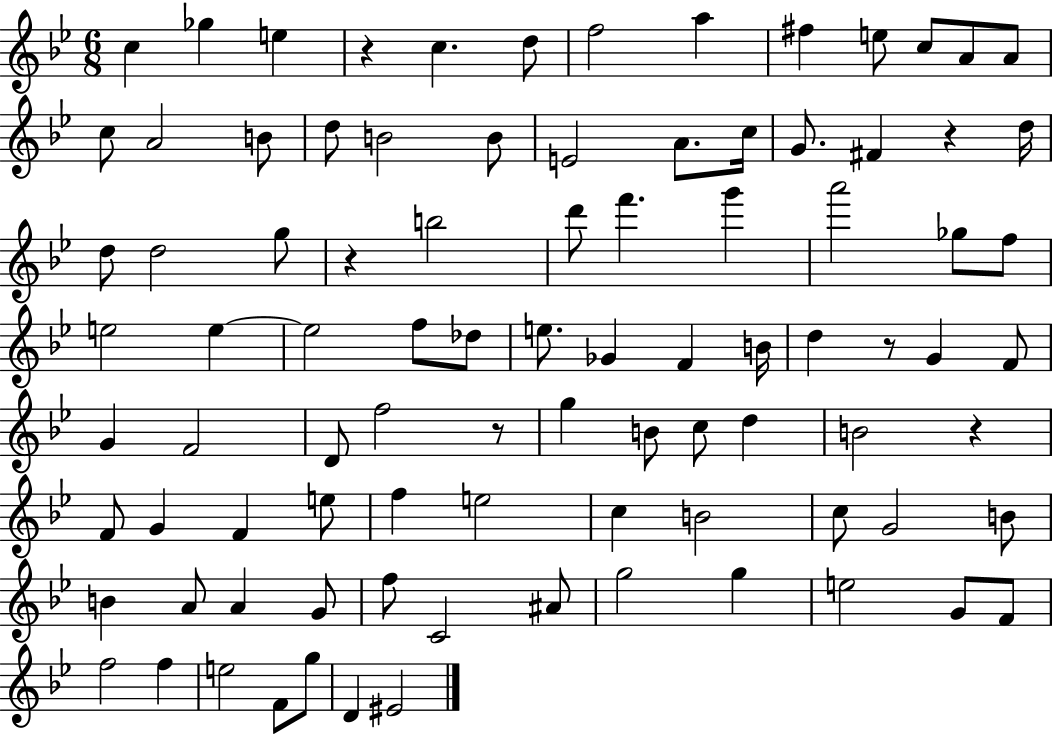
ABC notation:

X:1
T:
M:6/8
L:1/8
K:Bb
c2 _g2 =e2 | z2 c3 d | f4 a2 | ^f2 =e c A A |
c A4 =B | d =B4 =B | =E4 A3/2 c/2 | G3/2 ^F2 z2 d/2 |
d d4 g | z2 =b4 | d' f'3 g'2 | a'4 _g f |
=e4 =e2- | =e4 f _d | =e3/2 _G2 F2 =B/2 | d2 z G2 F |
G2 F4 | D f4 z | g2 =B c d2 | =B4 z2 |
F G2 F2 =e | f2 =e4 | c2 =B4 | c G4 =B |
=B2 A A2 G | f C4 ^A | g4 g2 | =e4 G F |
f4 f2 | =e4 F g | D2 ^E4 |]